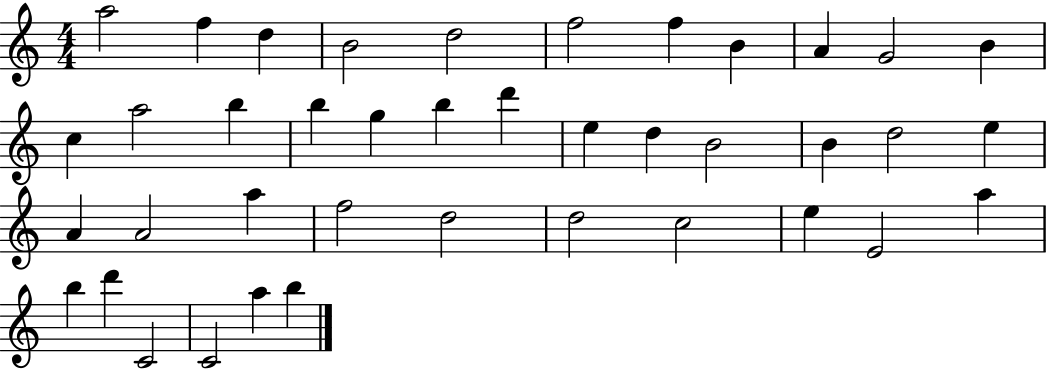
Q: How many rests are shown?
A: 0